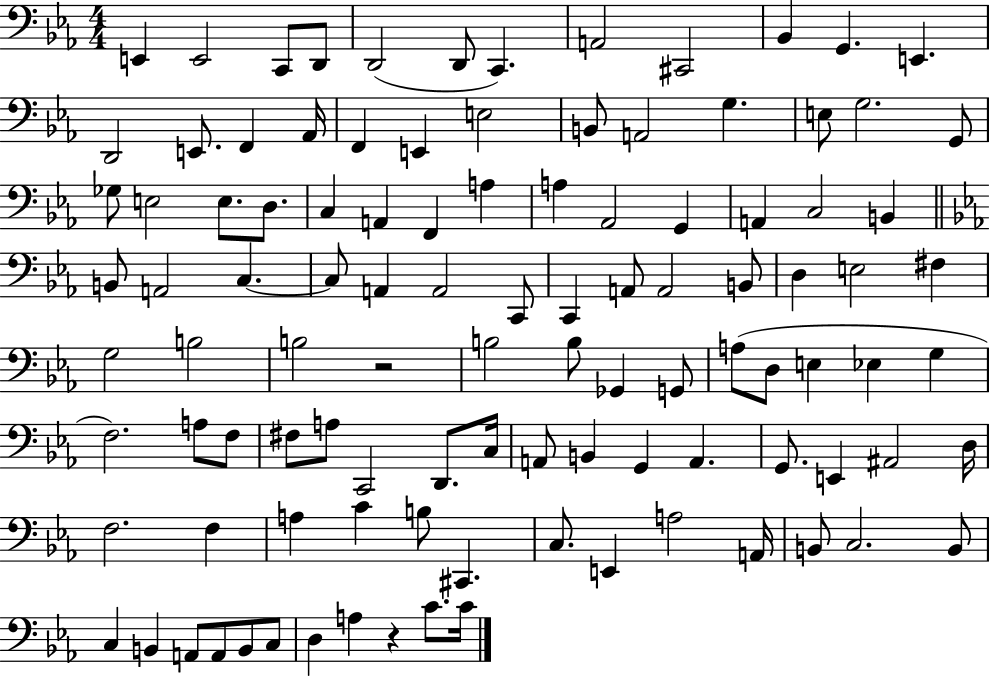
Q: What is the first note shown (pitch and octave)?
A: E2